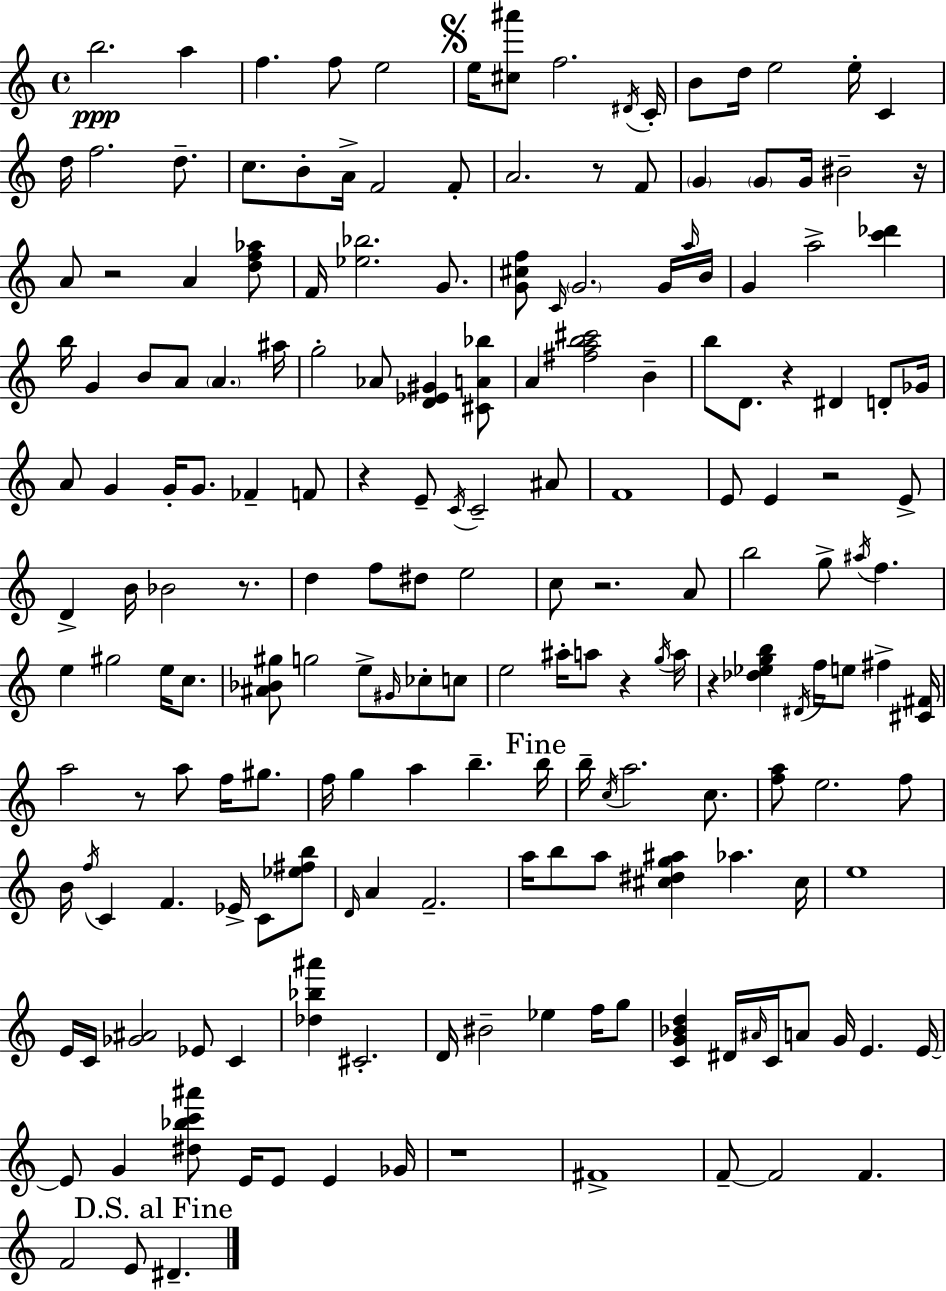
B5/h. A5/q F5/q. F5/e E5/h E5/s [C#5,A#6]/e F5/h. {D#4/s} C4/s B4/e D5/s E5/h E5/s C4/q D5/s F5/h. D5/e. C5/e. B4/e A4/s F4/h F4/e A4/h. R/e F4/e G4/q G4/e G4/s B#4/h R/s A4/e R/h A4/q [D5,F5,Ab5]/e F4/s [Eb5,Bb5]/h. G4/e. [G4,C#5,F5]/e {C4/s} G4/h. G4/s {A5/s} B4/s G4/q A5/h [C6,Db6]/q B5/s G4/q B4/e A4/e A4/q. A#5/s G5/h Ab4/e [D4,Eb4,G#4]/q [C#4,A4,Bb5]/e A4/q [F#5,A5,B5,C#6]/h B4/q B5/e D4/e. R/q D#4/q D4/e Gb4/s A4/e G4/q G4/s G4/e. Fb4/q F4/e R/q E4/e {C4/s} C4/h A#4/e F4/w E4/e E4/q R/h E4/e D4/q B4/s Bb4/h R/e. D5/q F5/e D#5/e E5/h C5/e R/h. A4/e B5/h G5/e {A#5/s} F5/q. E5/q G#5/h E5/s C5/e. [A#4,Bb4,G#5]/e G5/h E5/e {G#4/s} Cb5/e C5/e E5/h A#5/s A5/e R/q {G5/s} A5/s R/q [Db5,Eb5,G5,B5]/q {D#4/s} F5/s E5/e F#5/q [C#4,F#4]/s A5/h R/e A5/e F5/s G#5/e. F5/s G5/q A5/q B5/q. B5/s B5/s {C5/s} A5/h. C5/e. [F5,A5]/e E5/h. F5/e B4/s {F5/s} C4/q F4/q. Eb4/s C4/e [Eb5,F#5,B5]/e {D4/s} A4/q F4/h. A5/s B5/e A5/e [C#5,D#5,G5,A#5]/q Ab5/q. C#5/s E5/w E4/s C4/s [Gb4,A#4]/h Eb4/e C4/q [Db5,Bb5,A#6]/q C#4/h. D4/s B#4/h Eb5/q F5/s G5/e [C4,G4,Bb4,D5]/q D#4/s {A#4/s} C4/s A4/e G4/s E4/q. E4/s E4/e G4/q [D#5,Bb5,C6,A#6]/e E4/s E4/e E4/q Gb4/s R/w F#4/w F4/e F4/h F4/q. F4/h E4/e D#4/q.